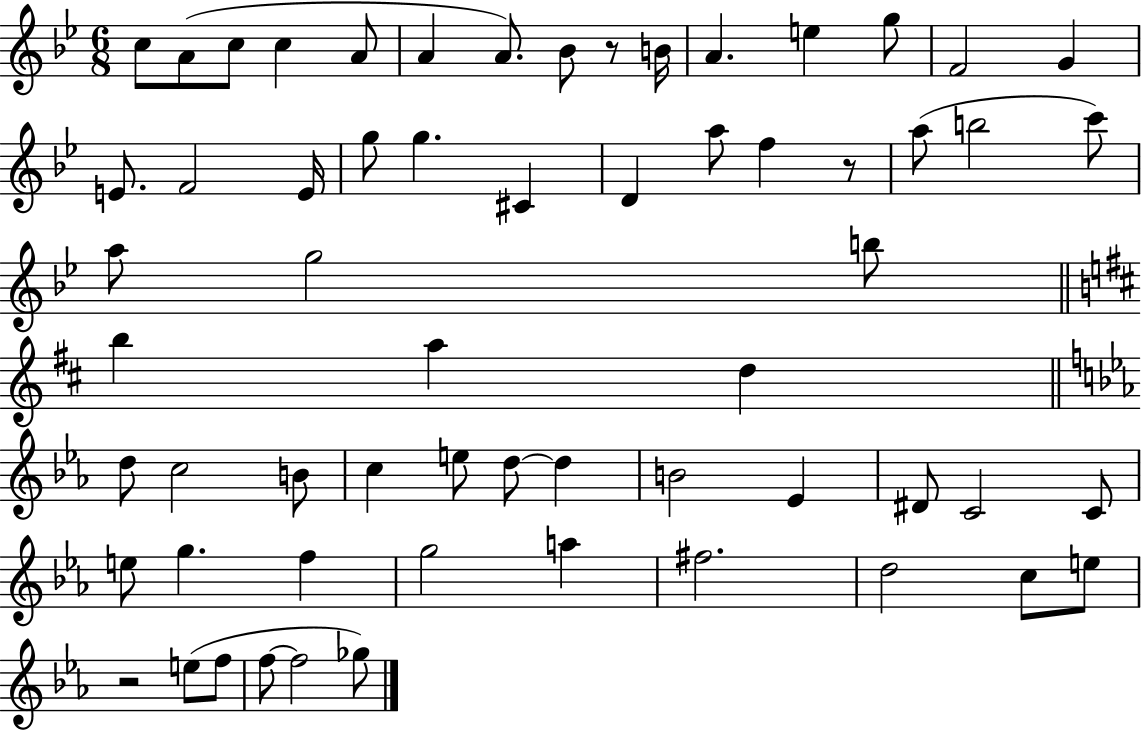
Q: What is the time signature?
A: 6/8